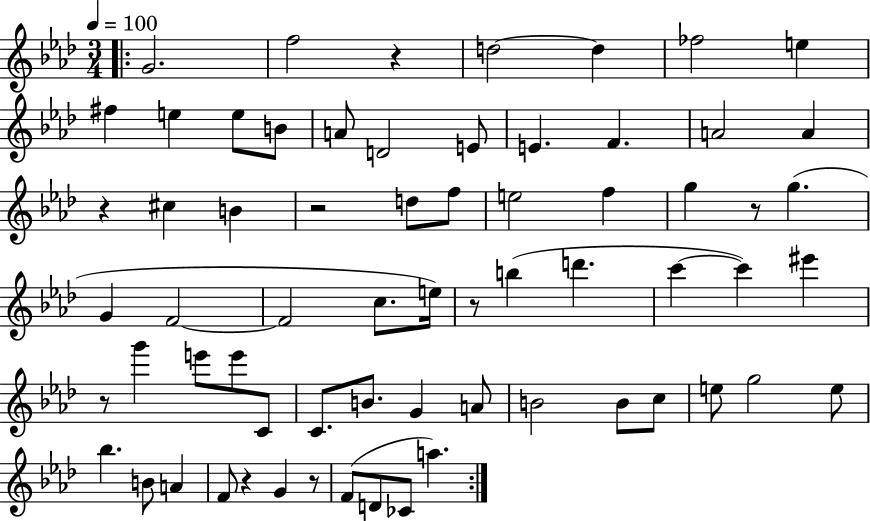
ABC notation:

X:1
T:
M:3/4
L:1/8
Q:1/4=100
K:Ab
|: G6 | f4 z2 | =d4- =d2 | _f4 =e2 |
^f2 =e2 =e =B | =A =D4 =E | =E3 F3 | =A4 =A2 |
z2 ^c2 =B2 | z4 =d f | =e4 f2 | g2 z (g3 |
G2 F4- | F4 c3/2 =e/2) | z (=b2 =d'3 | c'2- c'2) ^e'2 |
z g'2 =e' =e' C | C3/2 =B3/2 G2 =A | =B4 =B c | =e g4 =e |
b3 =B =A2 | F z2 G2 z | (F =D _C =a3) :|